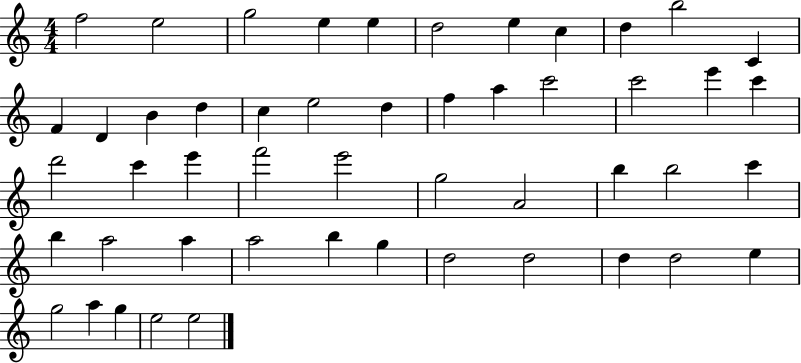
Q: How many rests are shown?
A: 0